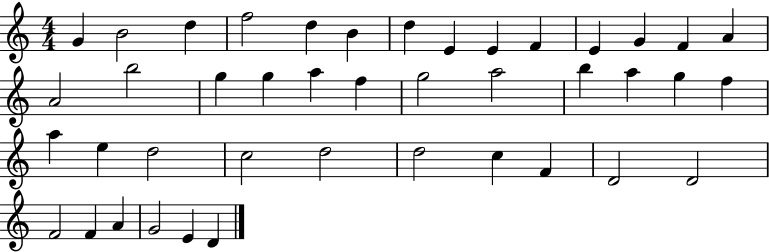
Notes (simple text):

G4/q B4/h D5/q F5/h D5/q B4/q D5/q E4/q E4/q F4/q E4/q G4/q F4/q A4/q A4/h B5/h G5/q G5/q A5/q F5/q G5/h A5/h B5/q A5/q G5/q F5/q A5/q E5/q D5/h C5/h D5/h D5/h C5/q F4/q D4/h D4/h F4/h F4/q A4/q G4/h E4/q D4/q